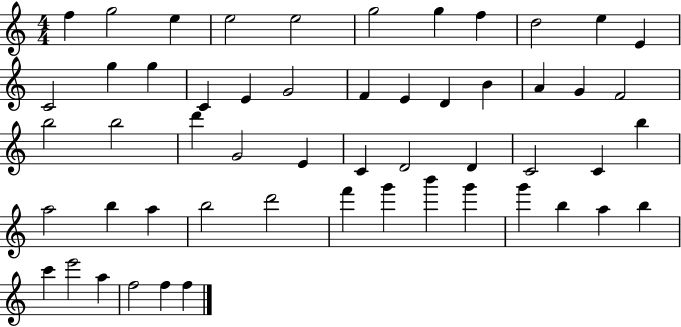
F5/q G5/h E5/q E5/h E5/h G5/h G5/q F5/q D5/h E5/q E4/q C4/h G5/q G5/q C4/q E4/q G4/h F4/q E4/q D4/q B4/q A4/q G4/q F4/h B5/h B5/h D6/q G4/h E4/q C4/q D4/h D4/q C4/h C4/q B5/q A5/h B5/q A5/q B5/h D6/h F6/q G6/q B6/q G6/q G6/q B5/q A5/q B5/q C6/q E6/h A5/q F5/h F5/q F5/q